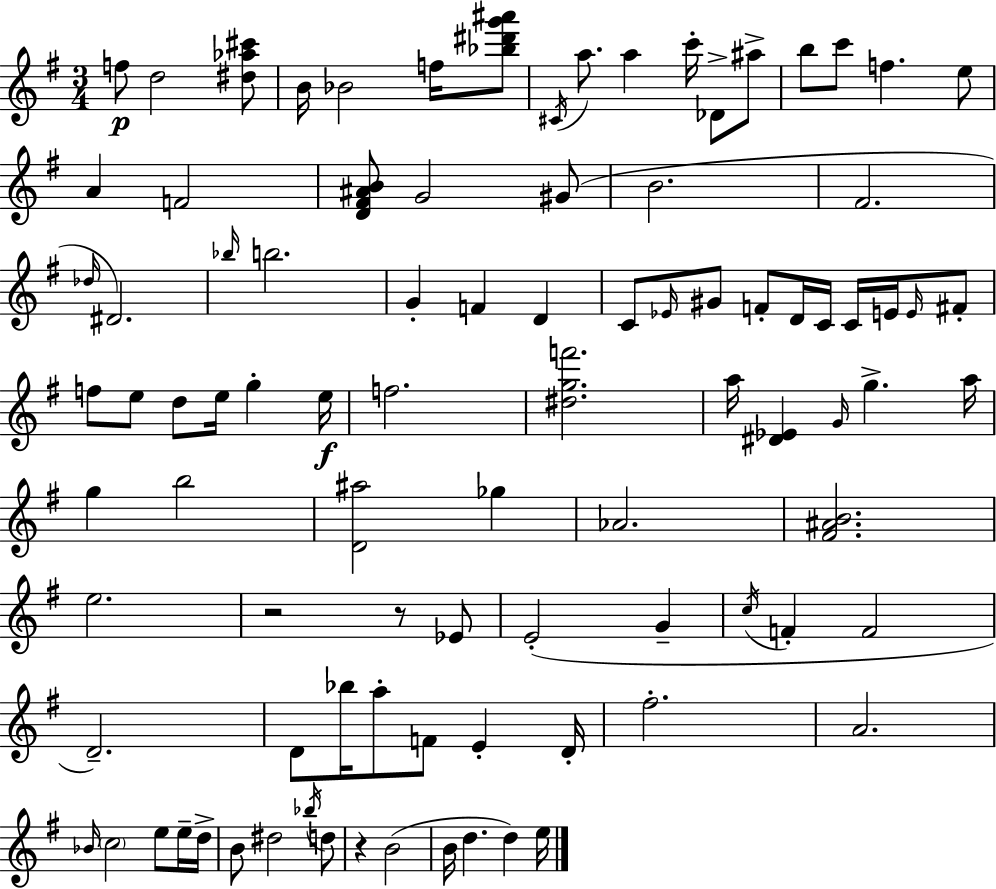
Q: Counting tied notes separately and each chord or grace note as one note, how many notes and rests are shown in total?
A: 93